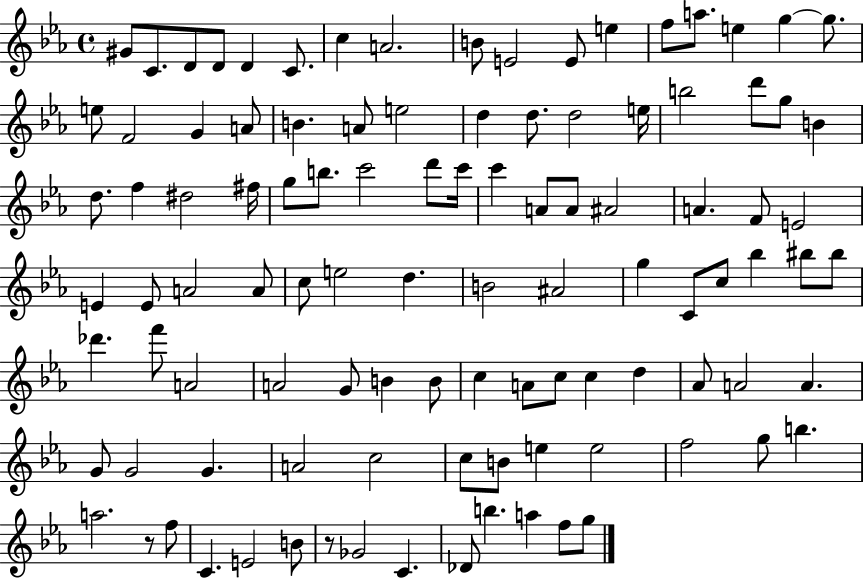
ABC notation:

X:1
T:
M:C
L:1/8
K:Eb
^G C3/2 D D D2 C3/2 | c2 =A6 | =B =E4 =E =e2 | f =a3/2 =e2 g2- g3/2 |
=e F4 G2 =A | =B3 =A =e4 | d2 d3/2 d4 =e/2 | =b4 d' g =B2 |
d3/2 f2 ^d4 ^f/2 | g =b3/2 c'4 d' c'/2 | c'2 =A =A ^A4 | =A3 F =E4 |
=E2 =E =A4 =A | c =e4 d3 | =B4 ^A4 | g2 C c b2 ^b ^b |
_d'3 f' =A4 | =A4 G =B2 =B | c2 =A c c2 d2 | A =A4 =A3 |
G G4 G3 | =A4 c4 | c =B =e2 =e4 | f4 g =b3 |
=a6 z f | C3 =E4 =B | z _G4 C3 | _D =b3 =a2 f g |]